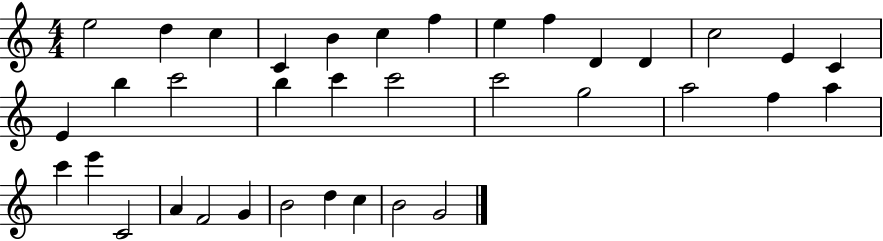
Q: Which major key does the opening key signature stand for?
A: C major